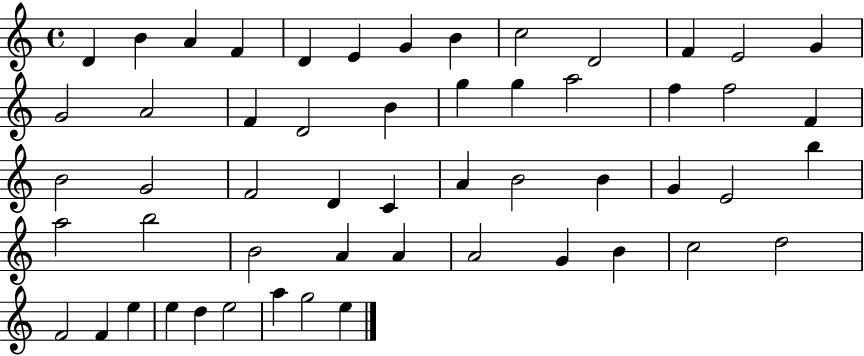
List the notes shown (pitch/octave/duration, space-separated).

D4/q B4/q A4/q F4/q D4/q E4/q G4/q B4/q C5/h D4/h F4/q E4/h G4/q G4/h A4/h F4/q D4/h B4/q G5/q G5/q A5/h F5/q F5/h F4/q B4/h G4/h F4/h D4/q C4/q A4/q B4/h B4/q G4/q E4/h B5/q A5/h B5/h B4/h A4/q A4/q A4/h G4/q B4/q C5/h D5/h F4/h F4/q E5/q E5/q D5/q E5/h A5/q G5/h E5/q